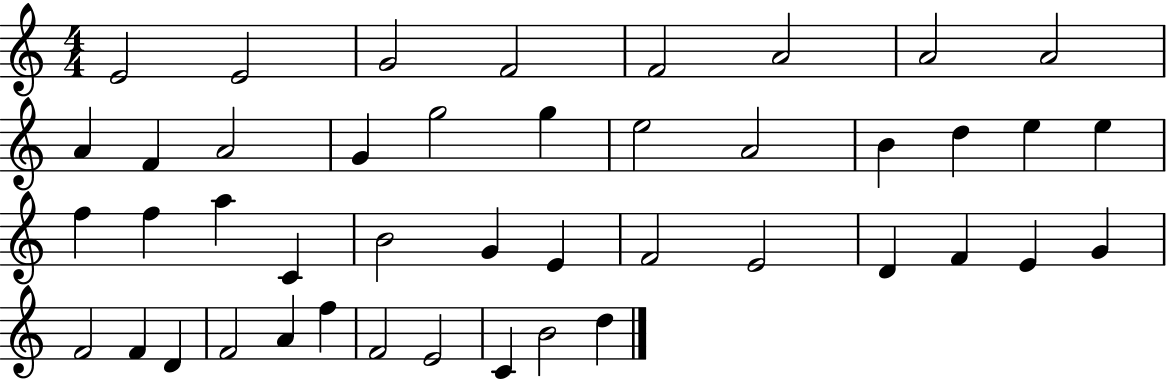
X:1
T:
M:4/4
L:1/8
K:C
E4 E4 | G4 F4 | F4 A4 | A4 A4 |
A2 F2 A4 | G2 g4 g2 | e4 A4 | B2 d2 e2 e2 |
f2 f2 a2 C2 | B4 G2 E2 | F4 E4 | D2 F2 E2 G2 |
F4 F2 D2 | F4 A2 f2 | F4 E4 | C2 B4 d2 |]